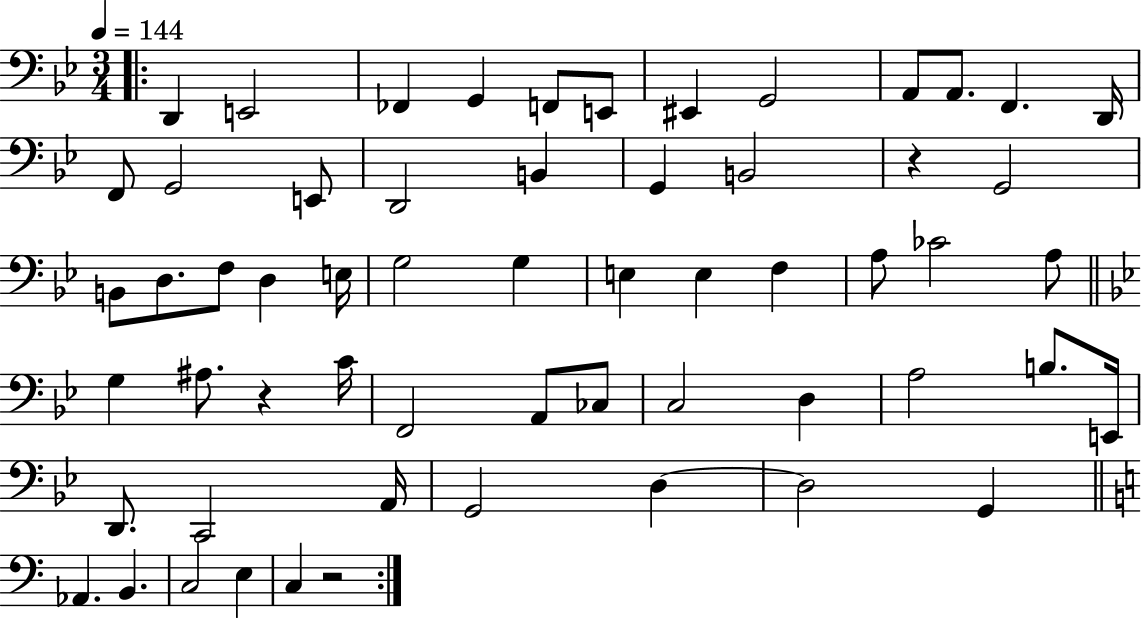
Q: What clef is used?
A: bass